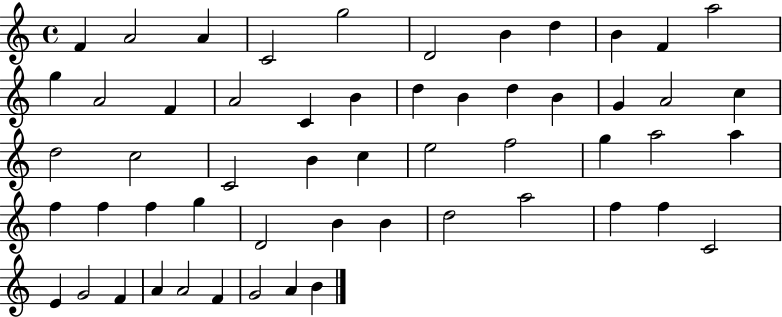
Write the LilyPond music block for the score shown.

{
  \clef treble
  \time 4/4
  \defaultTimeSignature
  \key c \major
  f'4 a'2 a'4 | c'2 g''2 | d'2 b'4 d''4 | b'4 f'4 a''2 | \break g''4 a'2 f'4 | a'2 c'4 b'4 | d''4 b'4 d''4 b'4 | g'4 a'2 c''4 | \break d''2 c''2 | c'2 b'4 c''4 | e''2 f''2 | g''4 a''2 a''4 | \break f''4 f''4 f''4 g''4 | d'2 b'4 b'4 | d''2 a''2 | f''4 f''4 c'2 | \break e'4 g'2 f'4 | a'4 a'2 f'4 | g'2 a'4 b'4 | \bar "|."
}